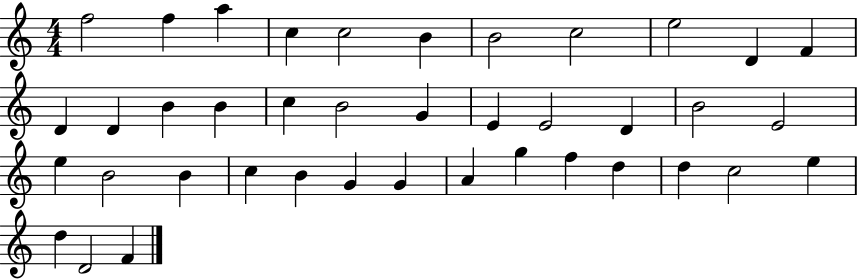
F5/h F5/q A5/q C5/q C5/h B4/q B4/h C5/h E5/h D4/q F4/q D4/q D4/q B4/q B4/q C5/q B4/h G4/q E4/q E4/h D4/q B4/h E4/h E5/q B4/h B4/q C5/q B4/q G4/q G4/q A4/q G5/q F5/q D5/q D5/q C5/h E5/q D5/q D4/h F4/q